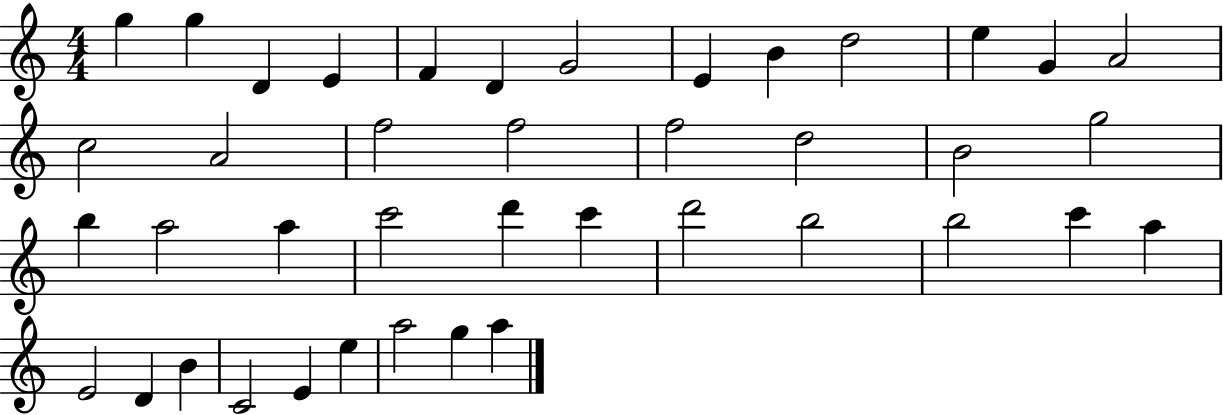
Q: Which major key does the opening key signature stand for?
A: C major